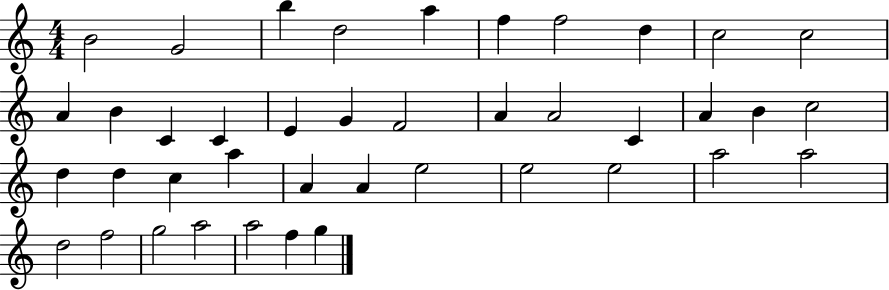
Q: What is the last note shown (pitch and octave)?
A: G5